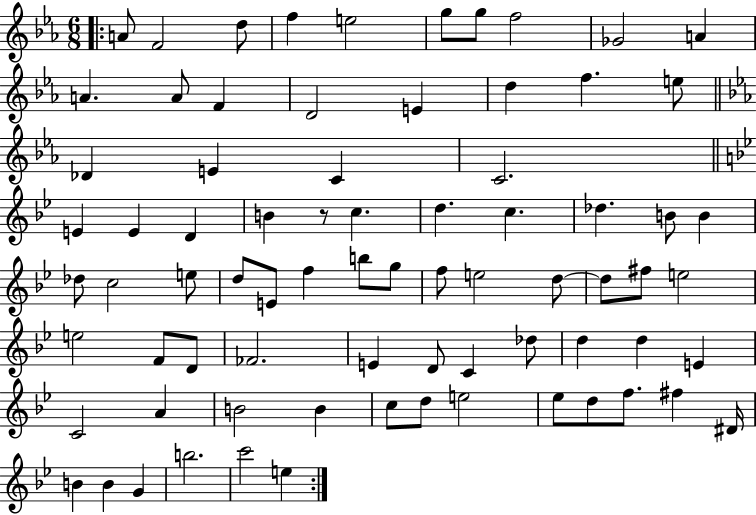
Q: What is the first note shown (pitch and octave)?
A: A4